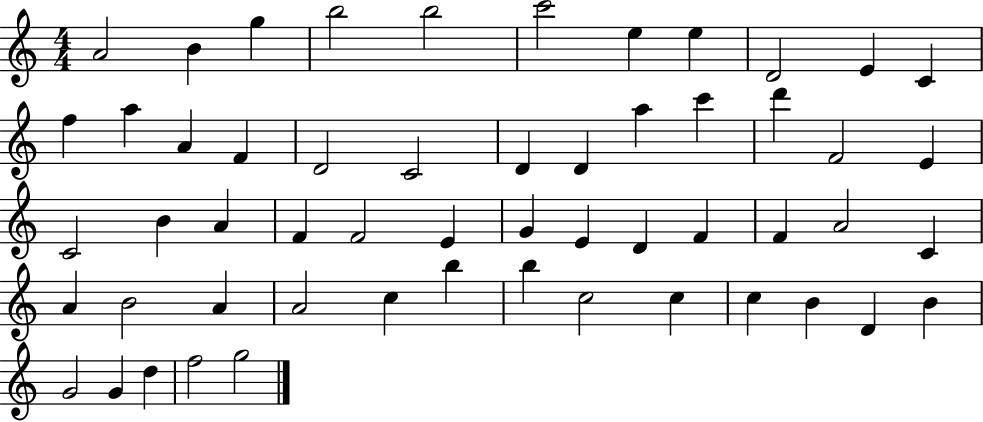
{
  \clef treble
  \numericTimeSignature
  \time 4/4
  \key c \major
  a'2 b'4 g''4 | b''2 b''2 | c'''2 e''4 e''4 | d'2 e'4 c'4 | \break f''4 a''4 a'4 f'4 | d'2 c'2 | d'4 d'4 a''4 c'''4 | d'''4 f'2 e'4 | \break c'2 b'4 a'4 | f'4 f'2 e'4 | g'4 e'4 d'4 f'4 | f'4 a'2 c'4 | \break a'4 b'2 a'4 | a'2 c''4 b''4 | b''4 c''2 c''4 | c''4 b'4 d'4 b'4 | \break g'2 g'4 d''4 | f''2 g''2 | \bar "|."
}